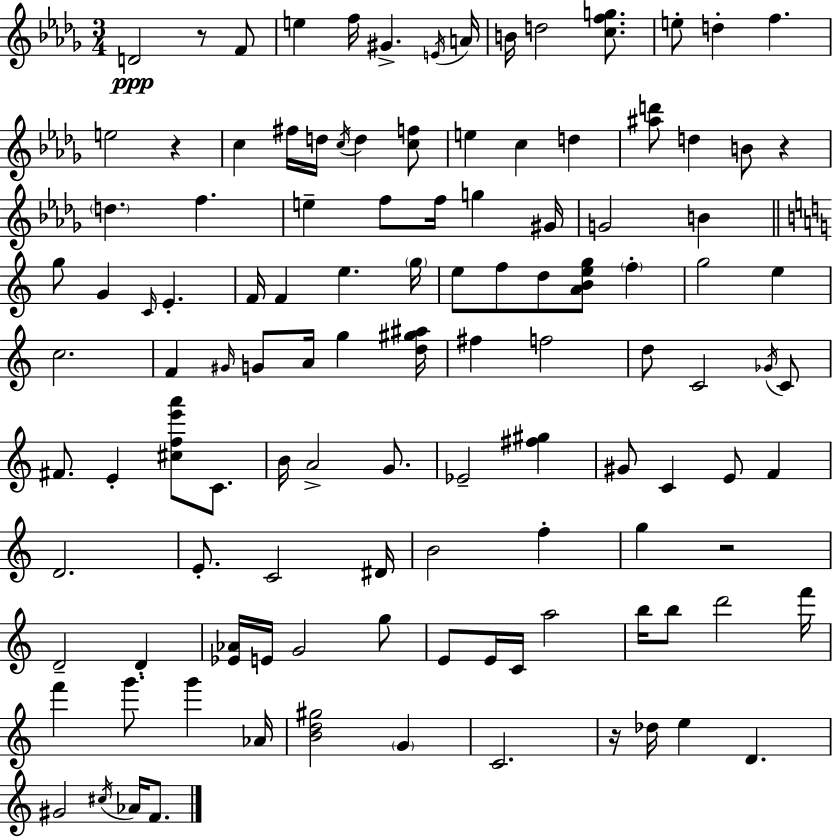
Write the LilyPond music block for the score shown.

{
  \clef treble
  \numericTimeSignature
  \time 3/4
  \key bes \minor
  d'2\ppp r8 f'8 | e''4 f''16 gis'4.-> \acciaccatura { e'16 } a'16 | b'16 d''2 <c'' f'' g''>8. | e''8-. d''4-. f''4. | \break e''2 r4 | c''4 fis''16 d''16 \acciaccatura { c''16 } d''4 <c'' f''>8 | e''4 c''4 d''4 | <ais'' d'''>8 d''4 b'8 r4 | \break \parenthesize d''4. f''4. | e''4-- f''8 f''16 g''4 gis'16 | g'2 b'4 | \bar "||" \break \key c \major g''8 g'4 \grace { c'16 } e'4.-. | f'16 f'4 e''4. \parenthesize g''16 | e''8 f''8 d''8 <a' b' e'' g''>8 \parenthesize f''4-. | g''2 e''4 | \break c''2. | f'4 \grace { gis'16 } g'8 a'16 g''4 <d'' gis'' ais''>16 | fis''4 f''2 | d''8 c'2 \acciaccatura { ges'16 } c'8 | \break fis'8. e'4-. <cis'' f'' e''' a'''>8 c'8. | b'16 a'2-> g'8. | ees'2-- <fis'' gis''>4 | gis'8 c'4 e'8 f'4 | \break d'2. | e'8.-. c'2 dis'16 | b'2 f''4-. | g''4 r2 | \break d'2-- d'4-. | <ees' aes'>16 e'16 g'2 g''8 | e'8 e'16 c'16 a''2 | b''16 b''8 d'''2 f'''16 | \break f'''4 g'''8. g'''4 aes'16 | <b' d'' gis''>2 \parenthesize g'4 | c'2. | r16 des''16 e''4 d'4. | \break gis'2 \acciaccatura { cis''16 } aes'16 f'8. | \bar "|."
}